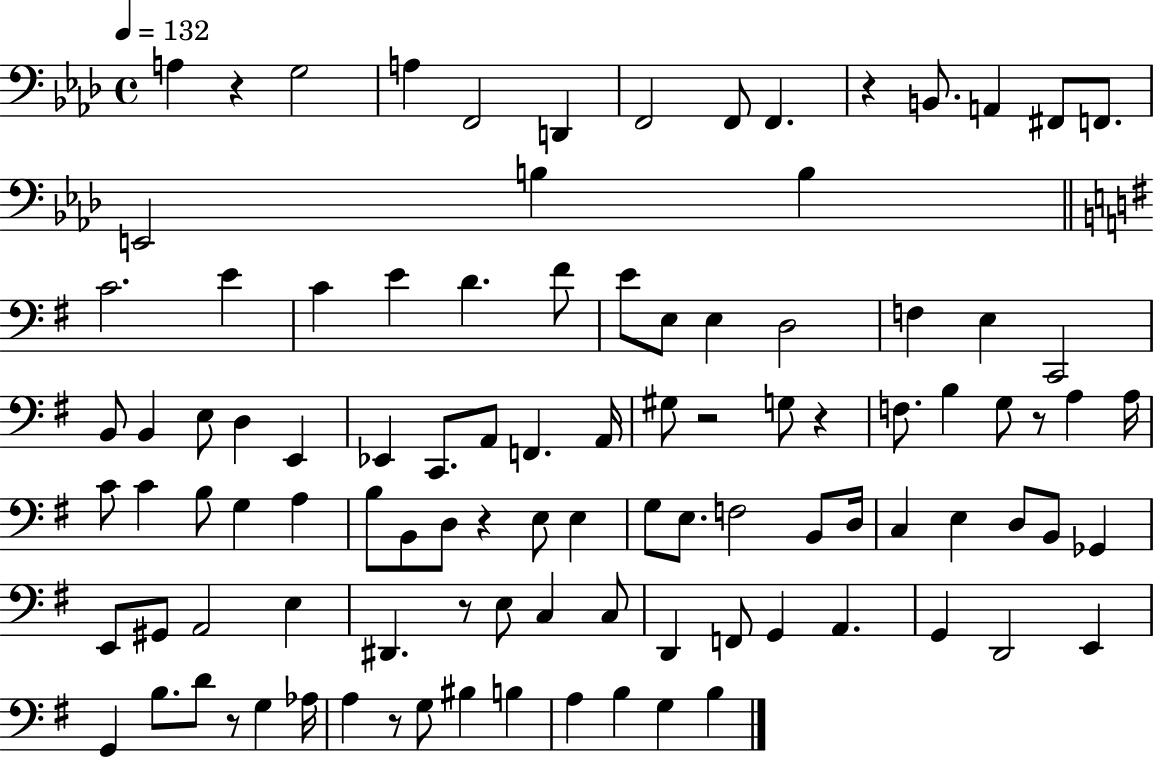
A3/q R/q G3/h A3/q F2/h D2/q F2/h F2/e F2/q. R/q B2/e. A2/q F#2/e F2/e. E2/h B3/q B3/q C4/h. E4/q C4/q E4/q D4/q. F#4/e E4/e E3/e E3/q D3/h F3/q E3/q C2/h B2/e B2/q E3/e D3/q E2/q Eb2/q C2/e. A2/e F2/q. A2/s G#3/e R/h G3/e R/q F3/e. B3/q G3/e R/e A3/q A3/s C4/e C4/q B3/e G3/q A3/q B3/e B2/e D3/e R/q E3/e E3/q G3/e E3/e. F3/h B2/e D3/s C3/q E3/q D3/e B2/e Gb2/q E2/e G#2/e A2/h E3/q D#2/q. R/e E3/e C3/q C3/e D2/q F2/e G2/q A2/q. G2/q D2/h E2/q G2/q B3/e. D4/e R/e G3/q Ab3/s A3/q R/e G3/e B#3/q B3/q A3/q B3/q G3/q B3/q